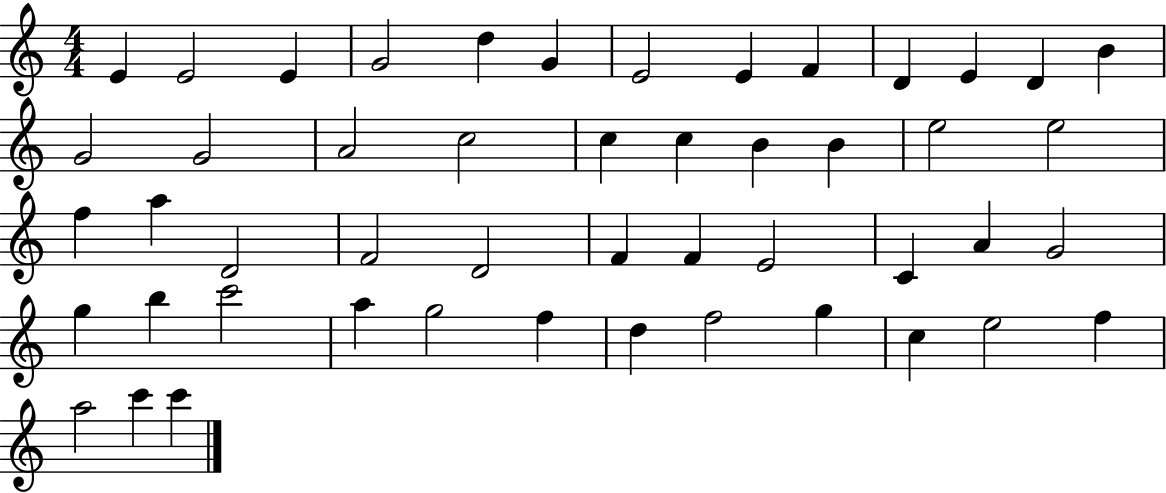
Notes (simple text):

E4/q E4/h E4/q G4/h D5/q G4/q E4/h E4/q F4/q D4/q E4/q D4/q B4/q G4/h G4/h A4/h C5/h C5/q C5/q B4/q B4/q E5/h E5/h F5/q A5/q D4/h F4/h D4/h F4/q F4/q E4/h C4/q A4/q G4/h G5/q B5/q C6/h A5/q G5/h F5/q D5/q F5/h G5/q C5/q E5/h F5/q A5/h C6/q C6/q